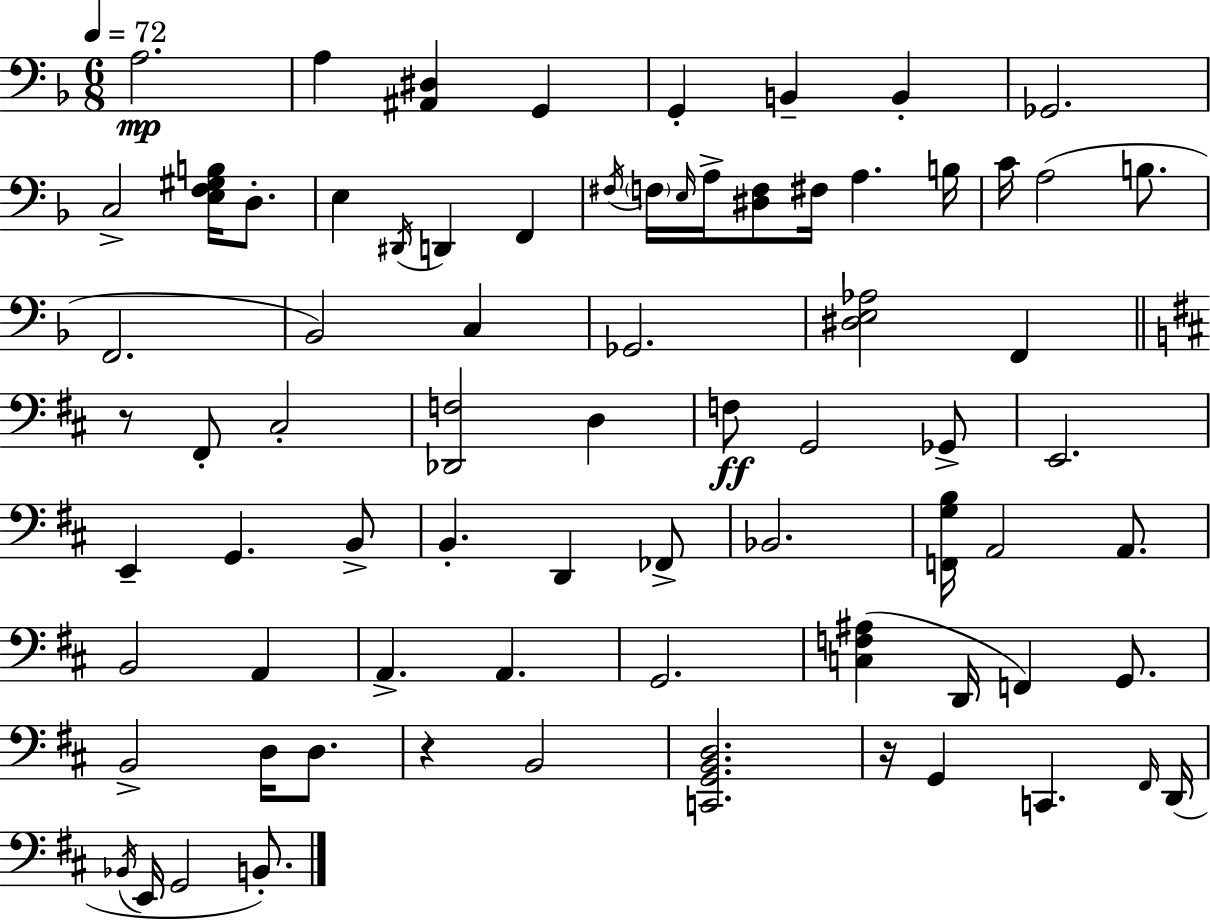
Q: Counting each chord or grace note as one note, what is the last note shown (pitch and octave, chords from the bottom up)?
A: B2